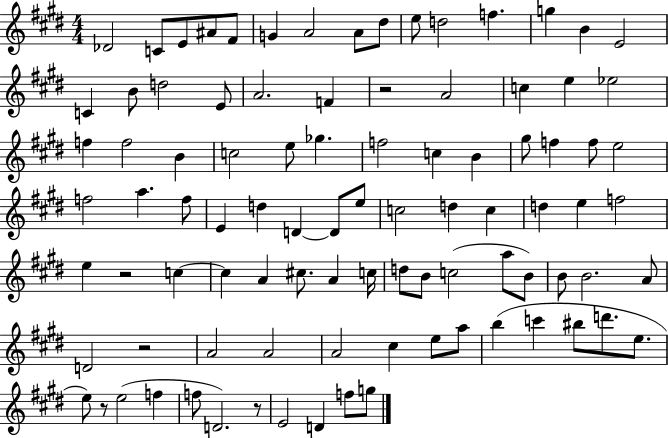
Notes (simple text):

Db4/h C4/e E4/e A#4/e F#4/e G4/q A4/h A4/e D#5/e E5/e D5/h F5/q. G5/q B4/q E4/h C4/q B4/e D5/h E4/e A4/h. F4/q R/h A4/h C5/q E5/q Eb5/h F5/q F5/h B4/q C5/h E5/e Gb5/q. F5/h C5/q B4/q G#5/e F5/q F5/e E5/h F5/h A5/q. F5/e E4/q D5/q D4/q D4/e E5/e C5/h D5/q C5/q D5/q E5/q F5/h E5/q R/h C5/q C5/q A4/q C#5/e. A4/q C5/s D5/e B4/e C5/h A5/e B4/e B4/e B4/h. A4/e D4/h R/h A4/h A4/h A4/h C#5/q E5/e A5/e B5/q C6/q B#5/e D6/e. E5/e. E5/e R/e E5/h F5/q F5/e D4/h. R/e E4/h D4/q F5/e G5/e